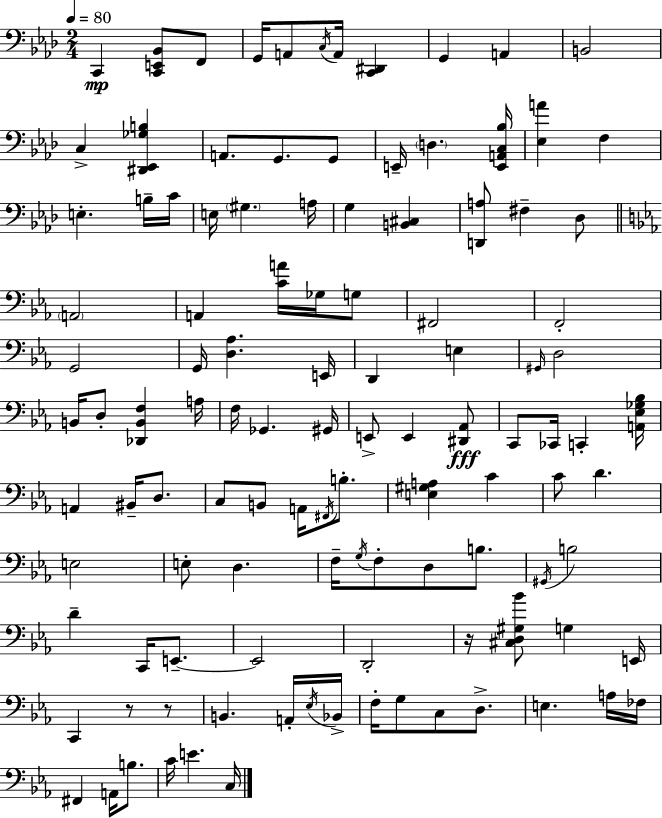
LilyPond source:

{
  \clef bass
  \numericTimeSignature
  \time 2/4
  \key aes \major
  \tempo 4 = 80
  c,4\mp <c, e, bes,>8 f,8 | g,16 a,8 \acciaccatura { c16 } a,16 <c, dis,>4 | g,4 a,4 | b,2 | \break c4-> <dis, ees, ges b>4 | a,8. g,8. g,8 | e,16-- \parenthesize d4. <e, a, c bes>16 | <ees a'>4 f4 | \break e4.-. b16-- c'16 | e16 \parenthesize gis4. a16 | g4 <b, cis>4 | <d, a>8 fis4-- des8 | \break \bar "||" \break \key ees \major \parenthesize a,2 | a,4 <c' a'>16 ges16 g8 | fis,2 | f,2-. | \break g,2 | g,16 <d aes>4. e,16 | d,4 e4 | \grace { gis,16 } d2 | \break b,16 d8-. <des, b, f>4 a16 | f16 ges,4. gis,16 | e,8-> e,4 <dis, aes,>8\fff | c,8 ces,16 c,4-. <a, ees ges bes>16 | \break a,4 bis,16-- d8. | c8 b,8 a,16 \acciaccatura { fis,16 } b8.-. | <e gis a>4 c'4 | c'8 d'4. | \break e2 | e8-. d4. | f16-- \acciaccatura { g16 } f8-. d8 b8. | \acciaccatura { gis,16 } b2 | \break d'4-- c,16 e,8.--~ | e,2 | d,2-. | r16 <cis d gis bes'>8 g4 e,16 | \break c,4 r8 r8 | b,4. a,16-. \acciaccatura { ees16 } bes,16-> | f16-. g8 c8 d8.-> | e4. a16 fes16 | \break fis,4 a,16 b8. | c'16 e'4. c16 | \bar "|."
}